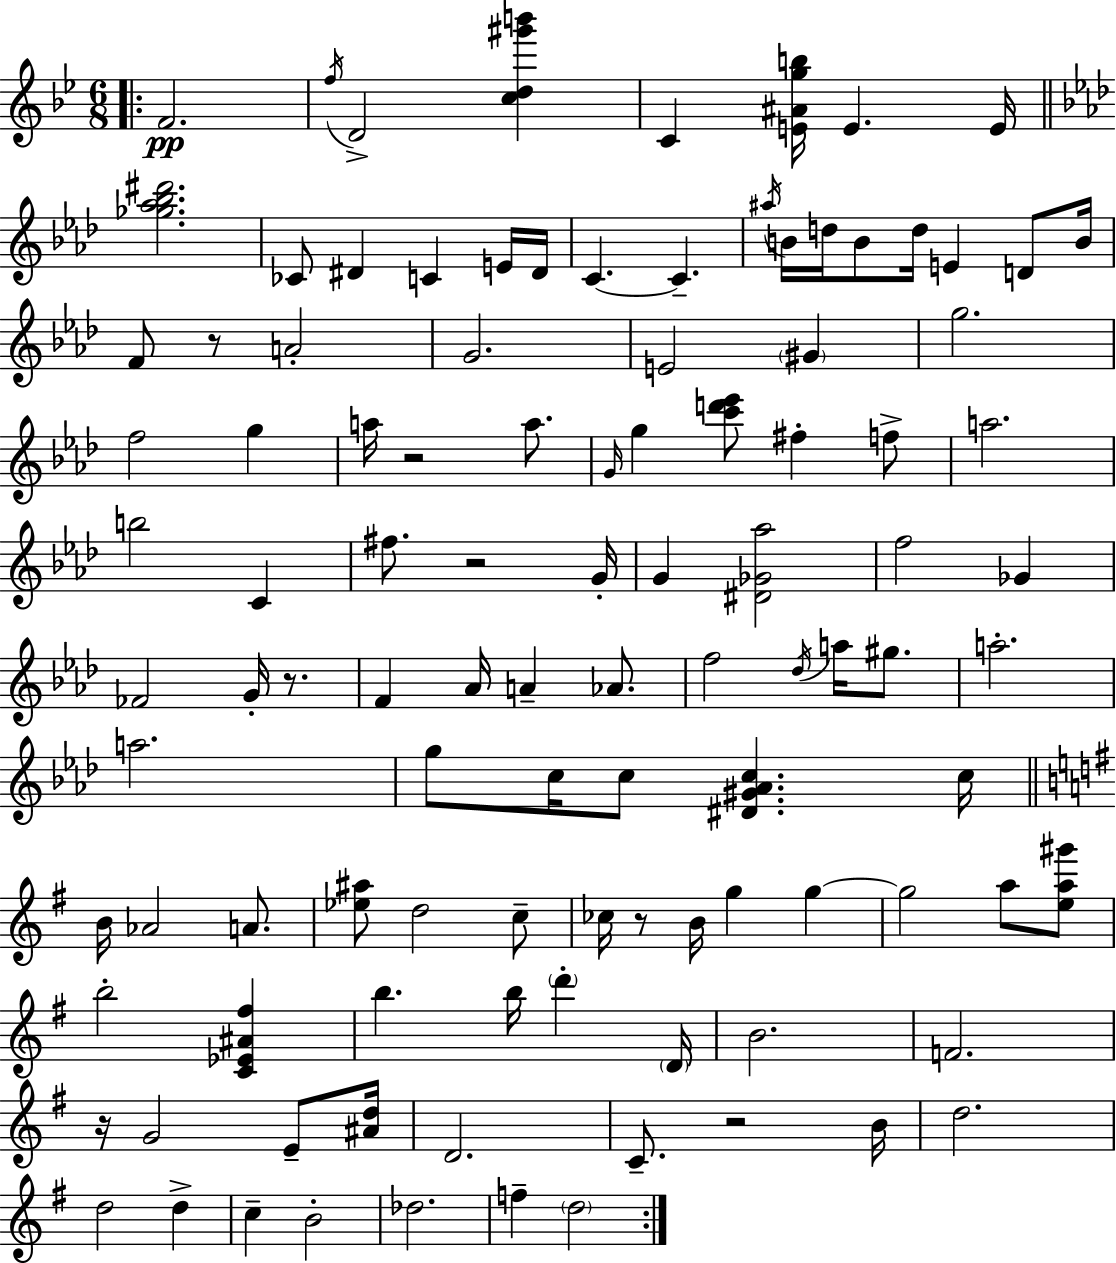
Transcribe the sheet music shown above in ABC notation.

X:1
T:
M:6/8
L:1/8
K:Gm
|: !pp!F6 | {/f/2} !accent!D4 [cd^g'=b']2 | C2 [=E^Ag=b]/2 =E3 =E/2 ||
K:Fm
[_gab^d']6 | _C ^D2 =C2 =E/2 ^D/2 | C3- !tenuto!C3 | {/^a/2} =B/2 =d/2 =B =d/2 =E2 =D =B/2 |
F z .=A4 | G6 | =E4 ^G2 | g6 |
f4 g2 | =a/2 z4 =a3/2 | {G/2} g2 [c'=d'e'] .^f2 !accent!=f | =a6 |
=b4 C2 | ^f3/2 z4 .G/2 | G2 [^D_Ga]4 | f4 _G2 |
_F4 .G/2 z3/2 | F2 A/2 !tenuto!=A2 _A3/2 | f4 {/d/2} =a/2 ^g3/2 | .=a6 |
=a6 | g c/2 c [^D^GAc]3 c/2 ||
K:G
B/2 _A4 =A3/2 | [_e^a] d4 !tenuto!c | _c/2 z B/2 g2 g2- | g4 a [ea^g'] |
.b4 [C_E^Af]2 | b3 b/2 .d'2 D/2 | B6 | =F6 |
z/2 G4 !tenuto!E [^Ad]/2 | D6 | !tenuto!C3/2 z4 B/2 | d6 |
d4 !accent!d2 | !tenuto!c2 .B4 | _d6 | !tenuto!=f2 d4 :|